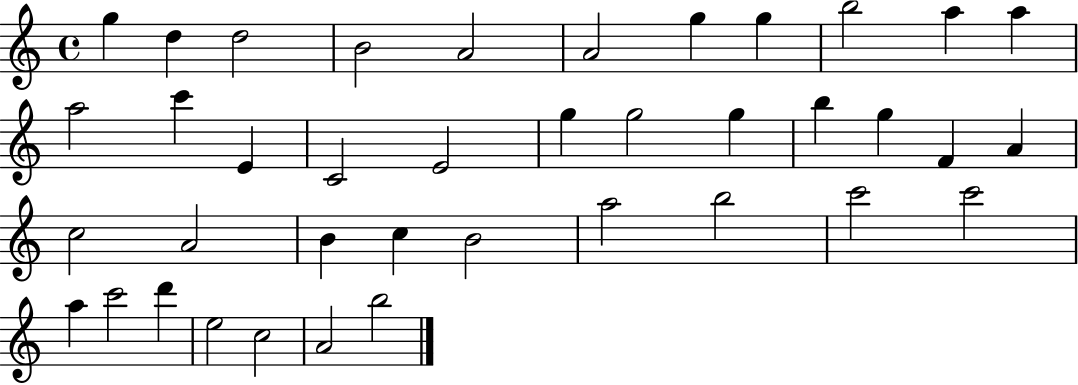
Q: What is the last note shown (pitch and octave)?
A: B5